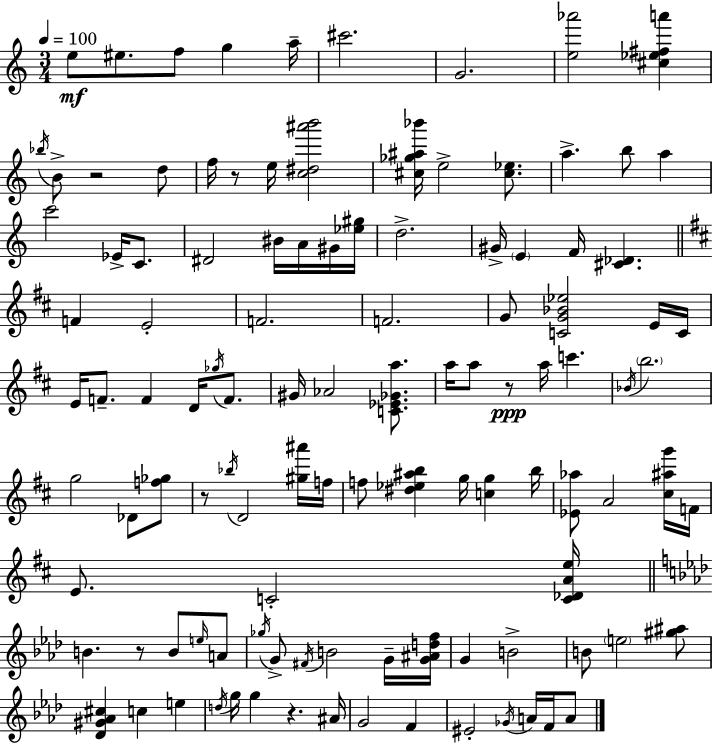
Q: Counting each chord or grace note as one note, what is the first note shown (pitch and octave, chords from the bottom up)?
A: E5